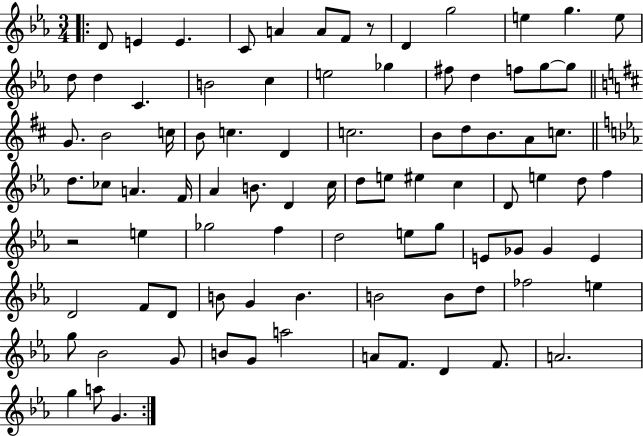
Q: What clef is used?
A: treble